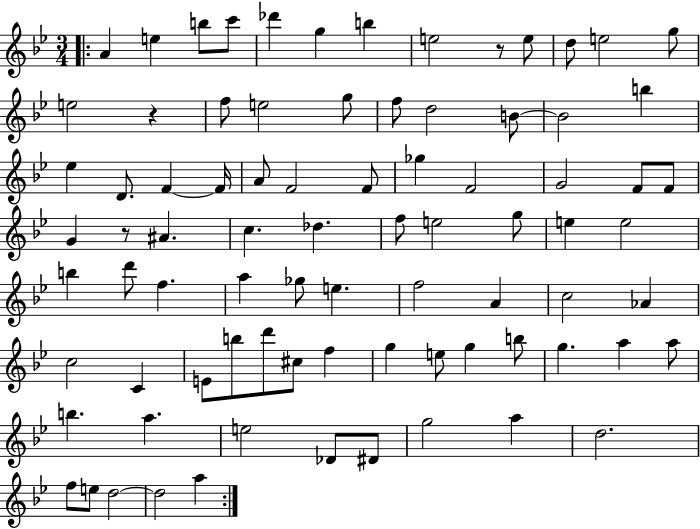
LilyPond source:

{
  \clef treble
  \numericTimeSignature
  \time 3/4
  \key bes \major
  \repeat volta 2 { \bar ".|:" a'4 e''4 b''8 c'''8 | des'''4 g''4 b''4 | e''2 r8 e''8 | d''8 e''2 g''8 | \break e''2 r4 | f''8 e''2 g''8 | f''8 d''2 b'8~ | b'2 b''4 | \break ees''4 d'8. f'4~ f'16 | a'8 f'2 f'8 | ges''4 f'2 | g'2 f'8 f'8 | \break g'4 r8 ais'4. | c''4. des''4. | f''8 e''2 g''8 | e''4 e''2 | \break b''4 d'''8 f''4. | a''4 ges''8 e''4. | f''2 a'4 | c''2 aes'4 | \break c''2 c'4 | e'8 b''8 d'''8 cis''8 f''4 | g''4 e''8 g''4 b''8 | g''4. a''4 a''8 | \break b''4. a''4. | e''2 des'8 dis'8 | g''2 a''4 | d''2. | \break f''8 e''8 d''2~ | d''2 a''4 | }
}